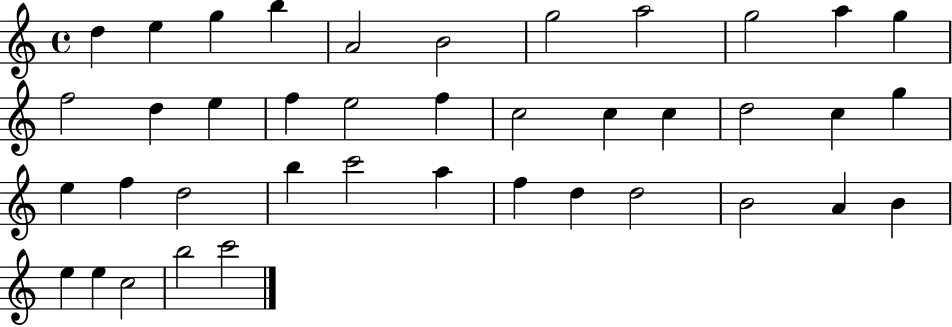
{
  \clef treble
  \time 4/4
  \defaultTimeSignature
  \key c \major
  d''4 e''4 g''4 b''4 | a'2 b'2 | g''2 a''2 | g''2 a''4 g''4 | \break f''2 d''4 e''4 | f''4 e''2 f''4 | c''2 c''4 c''4 | d''2 c''4 g''4 | \break e''4 f''4 d''2 | b''4 c'''2 a''4 | f''4 d''4 d''2 | b'2 a'4 b'4 | \break e''4 e''4 c''2 | b''2 c'''2 | \bar "|."
}